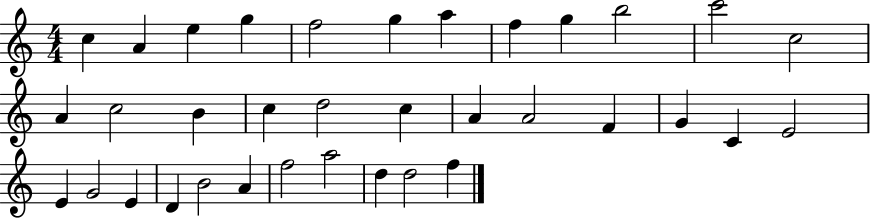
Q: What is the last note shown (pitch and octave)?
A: F5